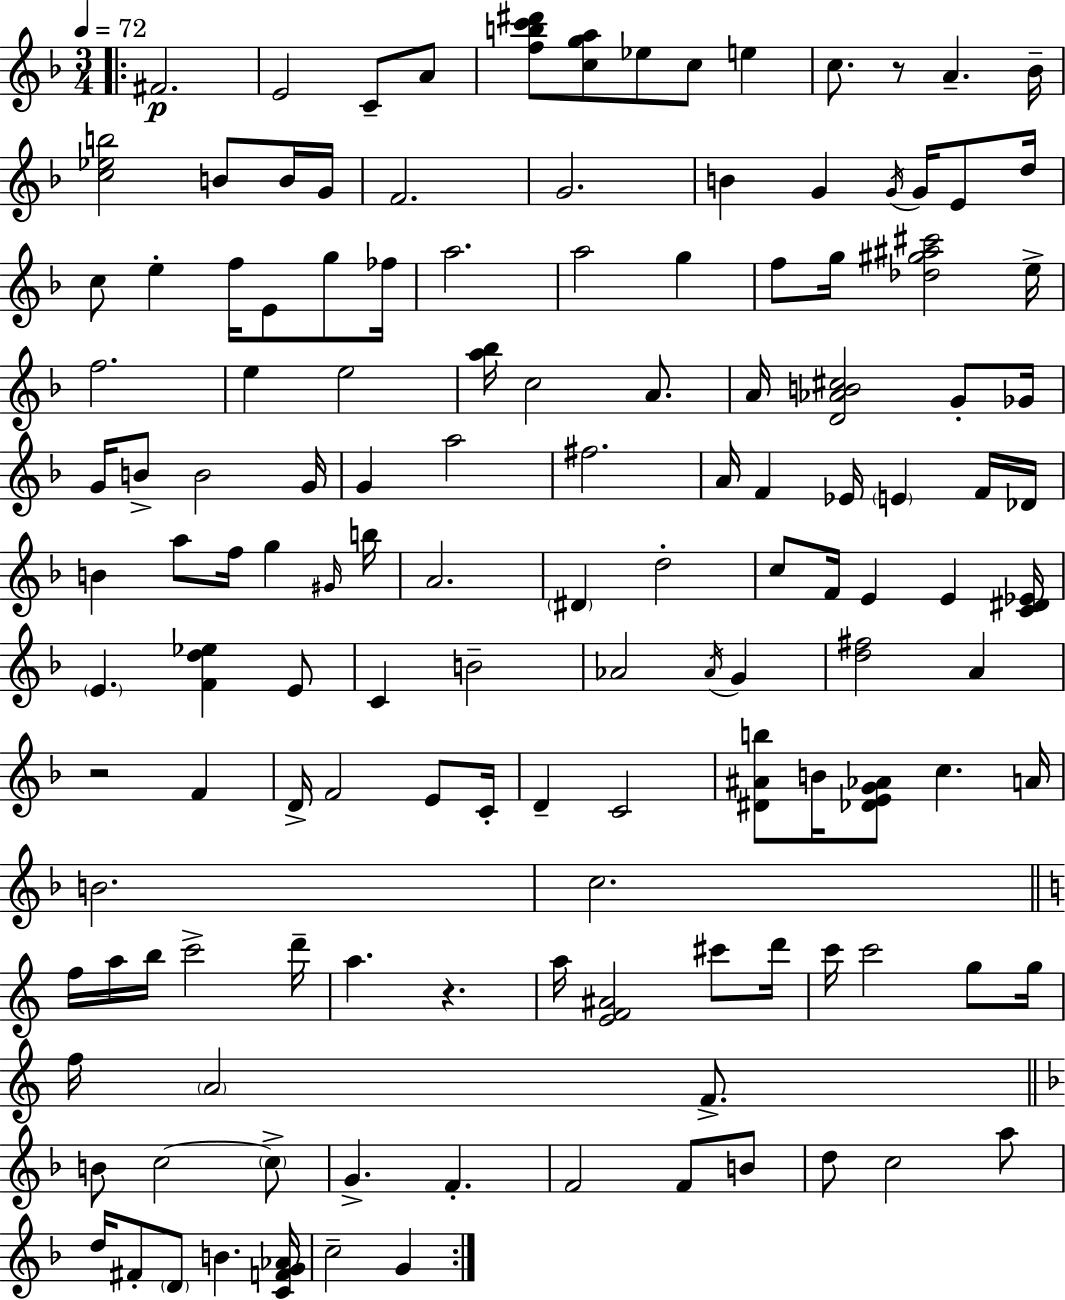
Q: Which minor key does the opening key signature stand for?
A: D minor